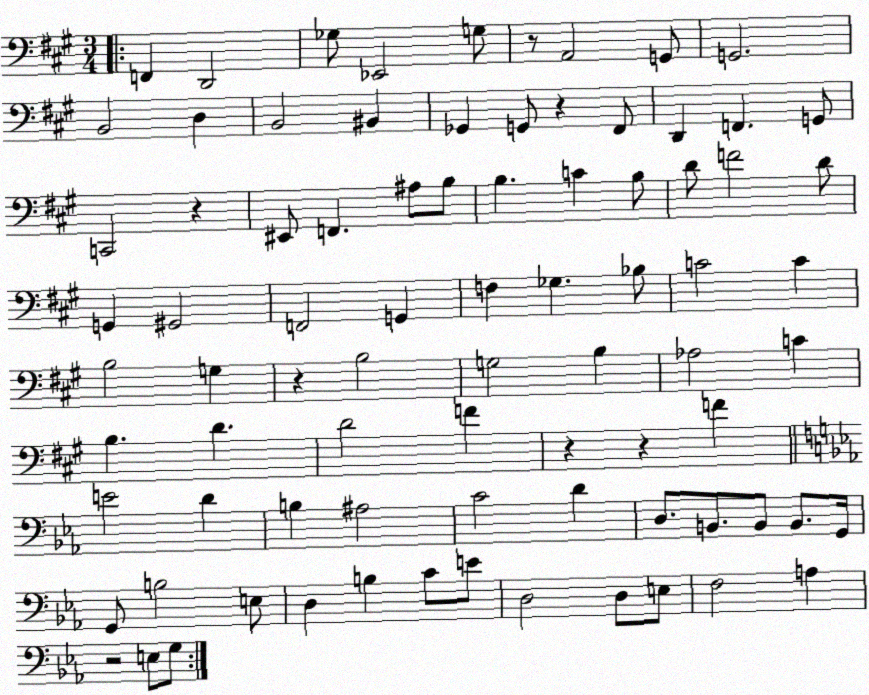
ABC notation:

X:1
T:
M:3/4
L:1/8
K:A clef=bass
|: =F,,2 D,,4 | _G, _E,,4 =G, | z A,,4 =G,, | =G,,6 |
B,,4 D,2 | B,,4 ^B,,2 | _G,,2 =G,, z2 F,, | D,,2 =F,,3 =G,, |
=C,,4 z2 | ^E,, =F,,3 ^A, B, | B,3 =C2 B, | D =F4 D |
=G,,2 ^G,,4 | =F,,4 =G,,2 | =F,2 _G,3 _B, | =C4 =C2 |
B,4 =G,2 | z2 B,4 | =G,4 B,2 | _A,4 =C2 |
B,3 D3 | D4 =F2 | z2 z2 =F2 ||
K:Eb clef=bass
=E4 D2 | =B,2 ^A,4 | C4 D2 | D,3/2 =B,,3/2 =B,, =B,,3/2 G,,/2 |
G,, =B,4 =E, | D,2 =B,2 C =E | D,4 D, =E, | F,4 =A,2 |
z4 =E, G, :|